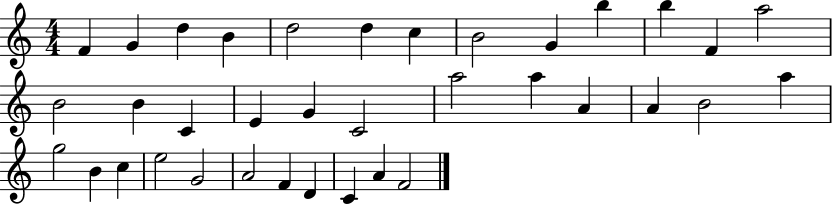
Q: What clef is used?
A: treble